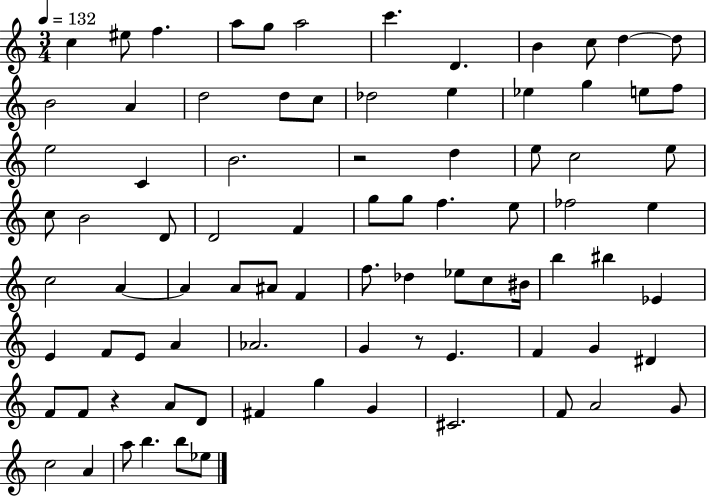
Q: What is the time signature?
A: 3/4